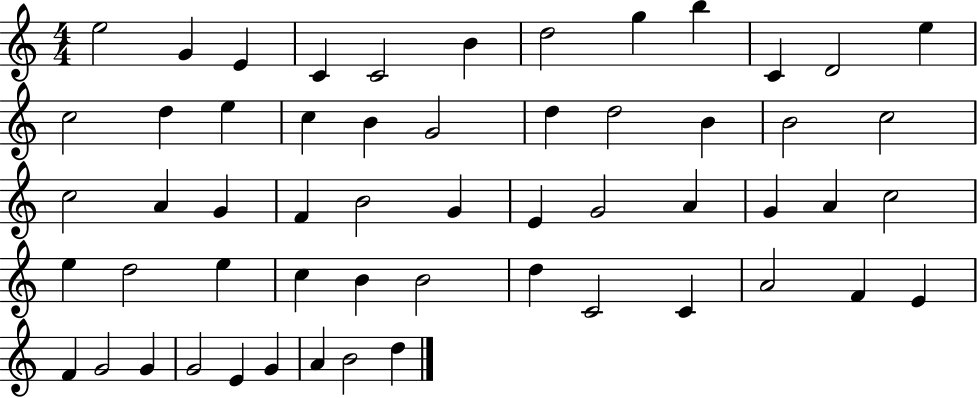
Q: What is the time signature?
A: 4/4